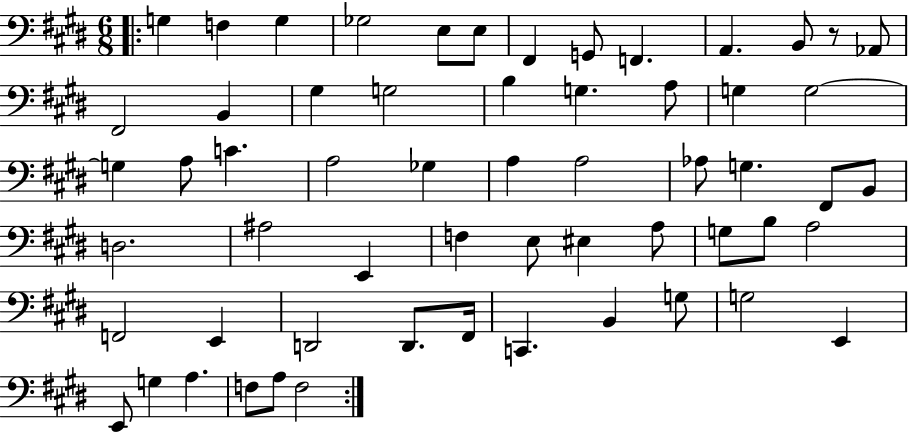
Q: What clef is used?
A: bass